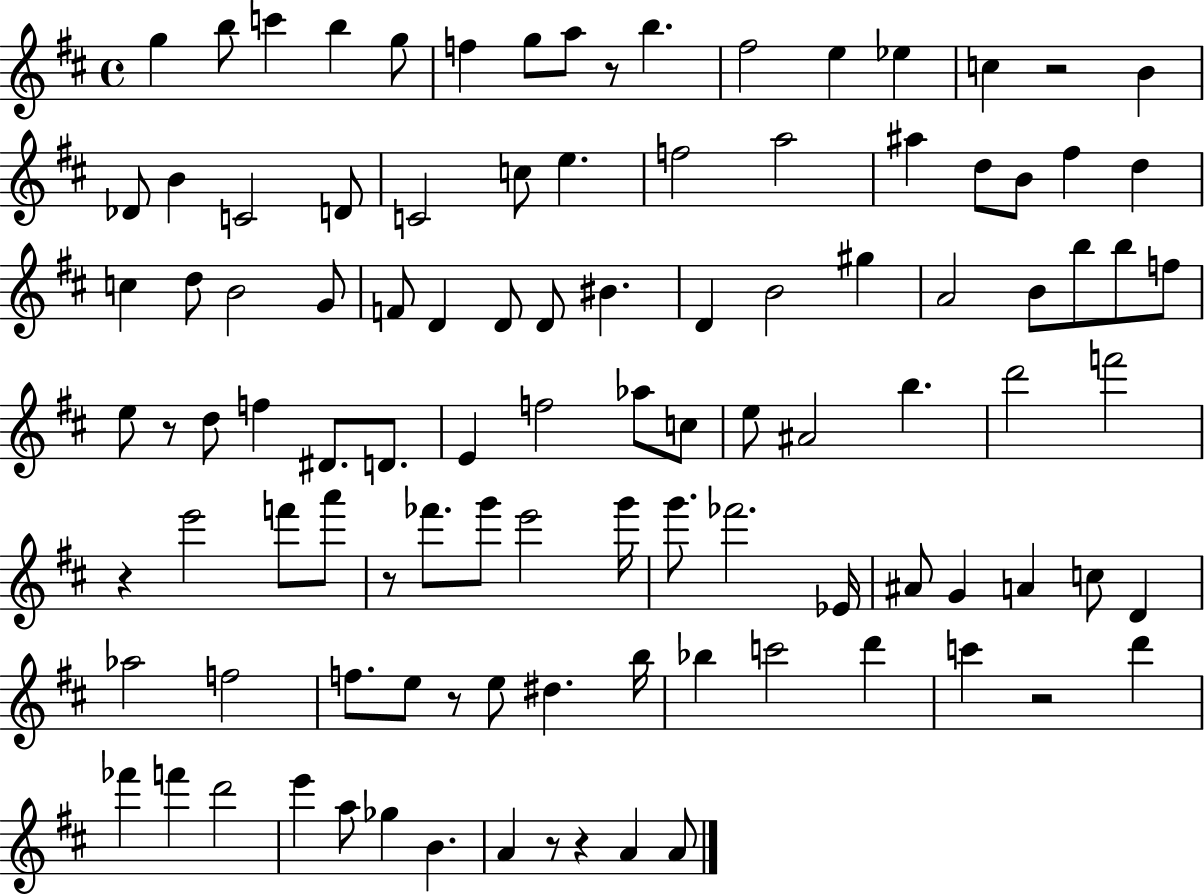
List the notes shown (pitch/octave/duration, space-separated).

G5/q B5/e C6/q B5/q G5/e F5/q G5/e A5/e R/e B5/q. F#5/h E5/q Eb5/q C5/q R/h B4/q Db4/e B4/q C4/h D4/e C4/h C5/e E5/q. F5/h A5/h A#5/q D5/e B4/e F#5/q D5/q C5/q D5/e B4/h G4/e F4/e D4/q D4/e D4/e B#4/q. D4/q B4/h G#5/q A4/h B4/e B5/e B5/e F5/e E5/e R/e D5/e F5/q D#4/e. D4/e. E4/q F5/h Ab5/e C5/e E5/e A#4/h B5/q. D6/h F6/h R/q E6/h F6/e A6/e R/e Fb6/e. G6/e E6/h G6/s G6/e. Fb6/h. Eb4/s A#4/e G4/q A4/q C5/e D4/q Ab5/h F5/h F5/e. E5/e R/e E5/e D#5/q. B5/s Bb5/q C6/h D6/q C6/q R/h D6/q Fb6/q F6/q D6/h E6/q A5/e Gb5/q B4/q. A4/q R/e R/q A4/q A4/e